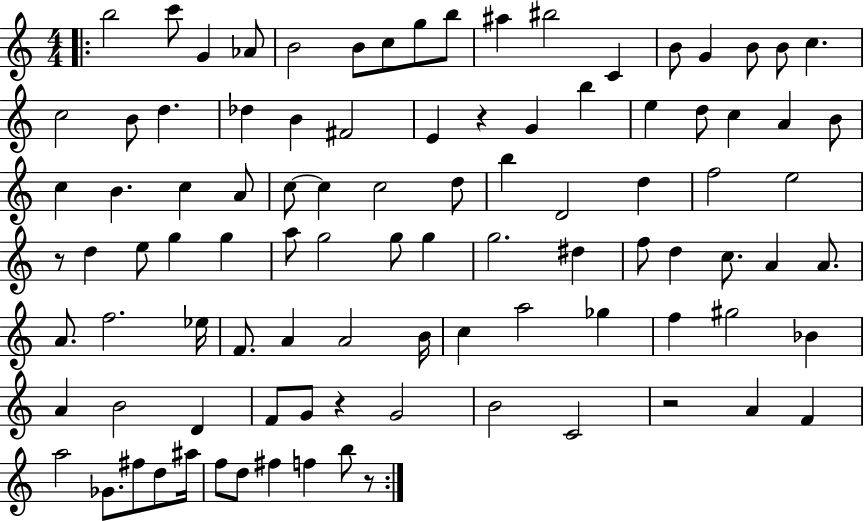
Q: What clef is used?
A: treble